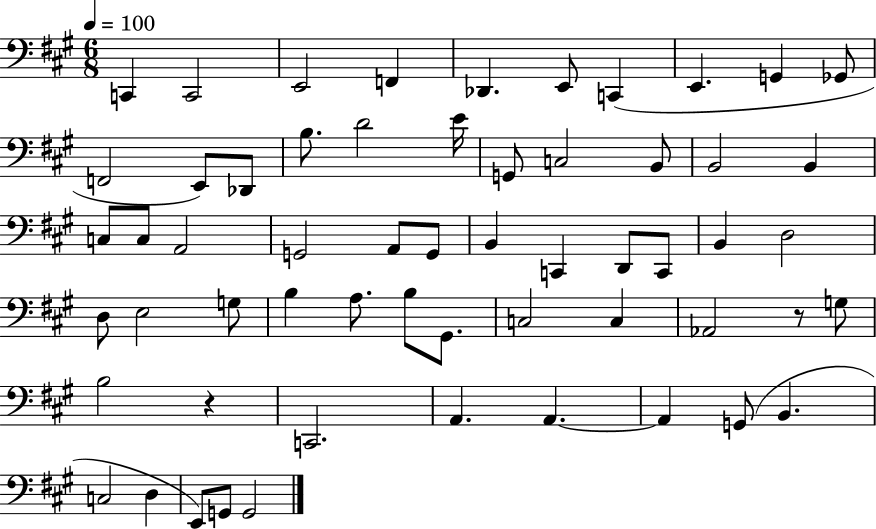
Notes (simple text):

C2/q C2/h E2/h F2/q Db2/q. E2/e C2/q E2/q. G2/q Gb2/e F2/h E2/e Db2/e B3/e. D4/h E4/s G2/e C3/h B2/e B2/h B2/q C3/e C3/e A2/h G2/h A2/e G2/e B2/q C2/q D2/e C2/e B2/q D3/h D3/e E3/h G3/e B3/q A3/e. B3/e G#2/e. C3/h C3/q Ab2/h R/e G3/e B3/h R/q C2/h. A2/q. A2/q. A2/q G2/e B2/q. C3/h D3/q E2/e G2/e G2/h